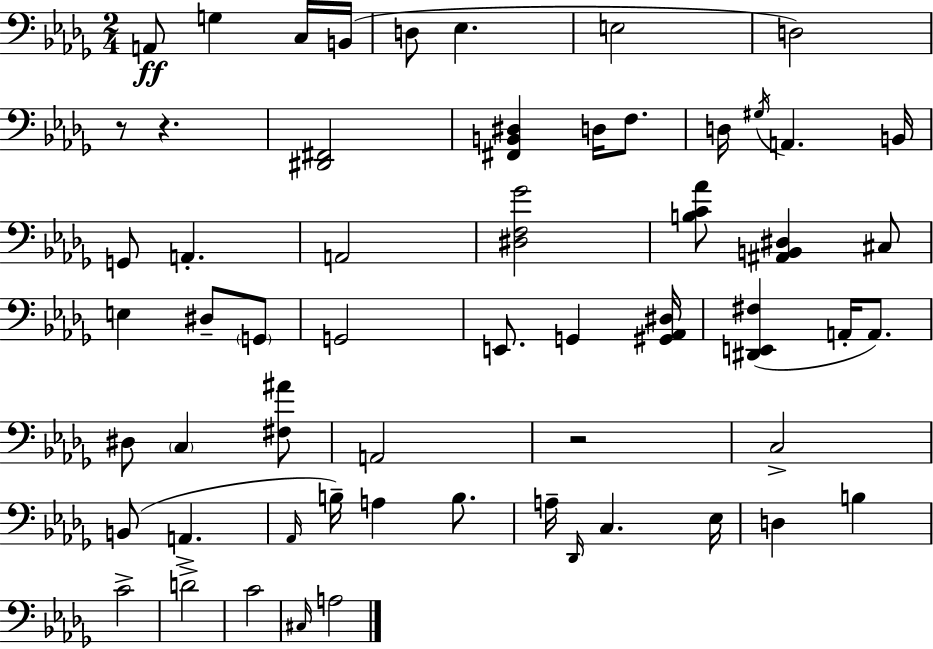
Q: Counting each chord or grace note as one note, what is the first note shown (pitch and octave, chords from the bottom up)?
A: A2